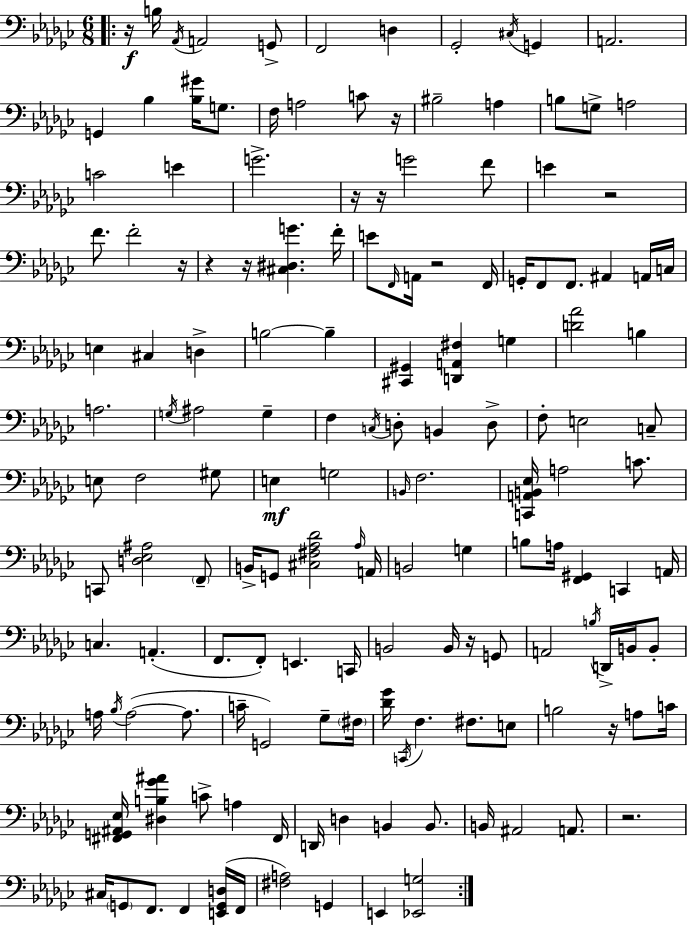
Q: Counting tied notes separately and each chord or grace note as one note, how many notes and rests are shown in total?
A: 153